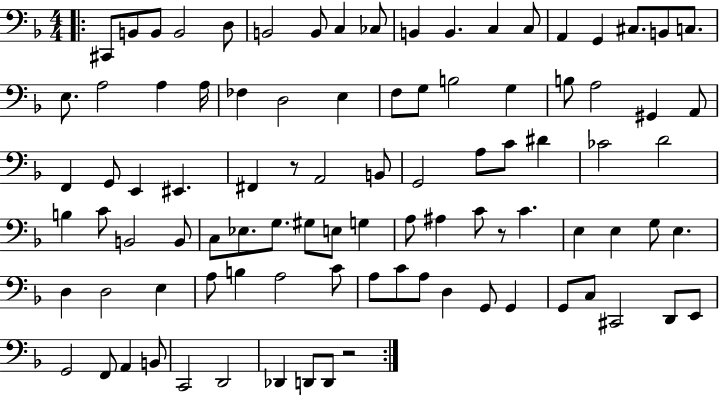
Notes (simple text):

C#2/e B2/e B2/e B2/h D3/e B2/h B2/e C3/q Cb3/e B2/q B2/q. C3/q C3/e A2/q G2/q C#3/e. B2/e C3/e. E3/e. A3/h A3/q A3/s Fb3/q D3/h E3/q F3/e G3/e B3/h G3/q B3/e A3/h G#2/q A2/e F2/q G2/e E2/q E#2/q. F#2/q R/e A2/h B2/e G2/h A3/e C4/e D#4/q Cb4/h D4/h B3/q C4/e B2/h B2/e C3/e Eb3/e. G3/e. G#3/e E3/e G3/q A3/e A#3/q C4/e R/e C4/q. E3/q E3/q G3/e E3/q. D3/q D3/h E3/q A3/e B3/q A3/h C4/e A3/e C4/e A3/e D3/q G2/e G2/q G2/e C3/e C#2/h D2/e E2/e G2/h F2/e A2/q B2/e C2/h D2/h Db2/q D2/e D2/e R/h